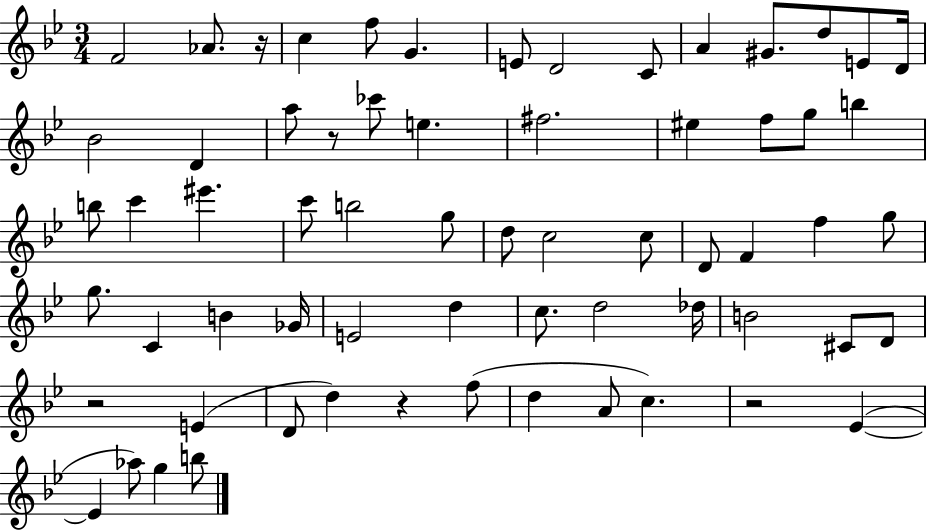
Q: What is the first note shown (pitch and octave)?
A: F4